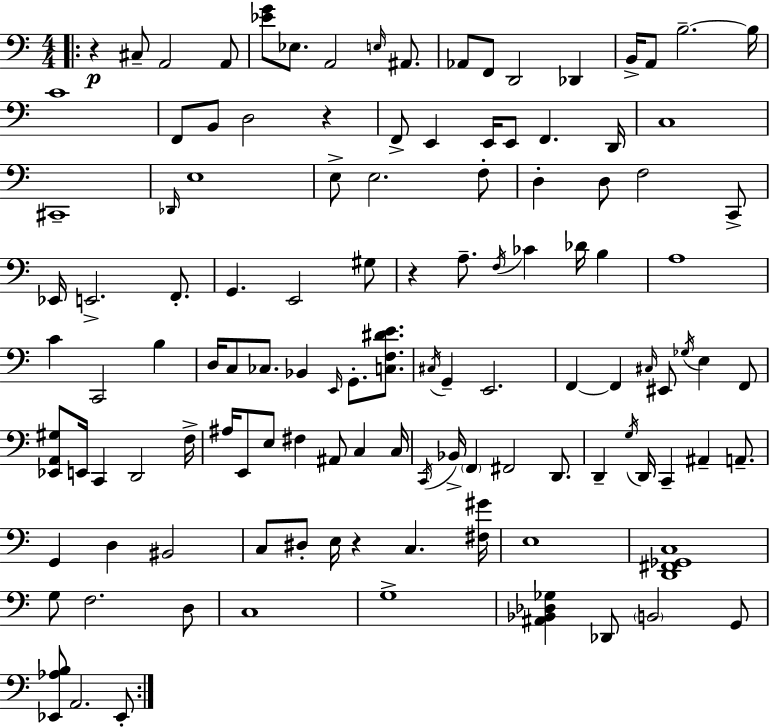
R/q C#3/e A2/h A2/e [Eb4,G4]/e Eb3/e. A2/h {E3/s} A#2/e. Ab2/e F2/e D2/h Db2/q B2/s A2/e B3/h. B3/s C4/w F2/e B2/e D3/h R/q F2/e E2/q E2/s E2/e F2/q. D2/s C3/w C#2/w {Db2/s} E3/w E3/e E3/h. F3/e D3/q D3/e F3/h C2/e Eb2/s E2/h. F2/e. G2/q. E2/h G#3/e R/q A3/e. {F3/s} Cb4/q Db4/s B3/q A3/w C4/q C2/h B3/q D3/s C3/e Cb3/e. Bb2/q {E2/s} G2/e. [C3,F3,D#4,E4]/e. {C#3/s} G2/q E2/h. F2/q F2/q {C#3/s} E#2/e {Gb3/s} E3/q F2/e [Eb2,A2,G#3]/e E2/s C2/q D2/h F3/s A#3/s E2/e E3/e F#3/q A#2/e C3/q C3/s {C2/s} Bb2/s F2/q F#2/h D2/e. D2/q {G3/s} D2/s C2/q A#2/q A2/e. G2/q D3/q B#2/h C3/e D#3/e E3/s R/q C3/q. [F#3,G#4]/s E3/w [D2,F#2,Gb2,C3]/w G3/e F3/h. D3/e C3/w G3/w [A#2,Bb2,Db3,Gb3]/q Db2/e B2/h G2/e [Eb2,Ab3,B3]/e A2/h. Eb2/e